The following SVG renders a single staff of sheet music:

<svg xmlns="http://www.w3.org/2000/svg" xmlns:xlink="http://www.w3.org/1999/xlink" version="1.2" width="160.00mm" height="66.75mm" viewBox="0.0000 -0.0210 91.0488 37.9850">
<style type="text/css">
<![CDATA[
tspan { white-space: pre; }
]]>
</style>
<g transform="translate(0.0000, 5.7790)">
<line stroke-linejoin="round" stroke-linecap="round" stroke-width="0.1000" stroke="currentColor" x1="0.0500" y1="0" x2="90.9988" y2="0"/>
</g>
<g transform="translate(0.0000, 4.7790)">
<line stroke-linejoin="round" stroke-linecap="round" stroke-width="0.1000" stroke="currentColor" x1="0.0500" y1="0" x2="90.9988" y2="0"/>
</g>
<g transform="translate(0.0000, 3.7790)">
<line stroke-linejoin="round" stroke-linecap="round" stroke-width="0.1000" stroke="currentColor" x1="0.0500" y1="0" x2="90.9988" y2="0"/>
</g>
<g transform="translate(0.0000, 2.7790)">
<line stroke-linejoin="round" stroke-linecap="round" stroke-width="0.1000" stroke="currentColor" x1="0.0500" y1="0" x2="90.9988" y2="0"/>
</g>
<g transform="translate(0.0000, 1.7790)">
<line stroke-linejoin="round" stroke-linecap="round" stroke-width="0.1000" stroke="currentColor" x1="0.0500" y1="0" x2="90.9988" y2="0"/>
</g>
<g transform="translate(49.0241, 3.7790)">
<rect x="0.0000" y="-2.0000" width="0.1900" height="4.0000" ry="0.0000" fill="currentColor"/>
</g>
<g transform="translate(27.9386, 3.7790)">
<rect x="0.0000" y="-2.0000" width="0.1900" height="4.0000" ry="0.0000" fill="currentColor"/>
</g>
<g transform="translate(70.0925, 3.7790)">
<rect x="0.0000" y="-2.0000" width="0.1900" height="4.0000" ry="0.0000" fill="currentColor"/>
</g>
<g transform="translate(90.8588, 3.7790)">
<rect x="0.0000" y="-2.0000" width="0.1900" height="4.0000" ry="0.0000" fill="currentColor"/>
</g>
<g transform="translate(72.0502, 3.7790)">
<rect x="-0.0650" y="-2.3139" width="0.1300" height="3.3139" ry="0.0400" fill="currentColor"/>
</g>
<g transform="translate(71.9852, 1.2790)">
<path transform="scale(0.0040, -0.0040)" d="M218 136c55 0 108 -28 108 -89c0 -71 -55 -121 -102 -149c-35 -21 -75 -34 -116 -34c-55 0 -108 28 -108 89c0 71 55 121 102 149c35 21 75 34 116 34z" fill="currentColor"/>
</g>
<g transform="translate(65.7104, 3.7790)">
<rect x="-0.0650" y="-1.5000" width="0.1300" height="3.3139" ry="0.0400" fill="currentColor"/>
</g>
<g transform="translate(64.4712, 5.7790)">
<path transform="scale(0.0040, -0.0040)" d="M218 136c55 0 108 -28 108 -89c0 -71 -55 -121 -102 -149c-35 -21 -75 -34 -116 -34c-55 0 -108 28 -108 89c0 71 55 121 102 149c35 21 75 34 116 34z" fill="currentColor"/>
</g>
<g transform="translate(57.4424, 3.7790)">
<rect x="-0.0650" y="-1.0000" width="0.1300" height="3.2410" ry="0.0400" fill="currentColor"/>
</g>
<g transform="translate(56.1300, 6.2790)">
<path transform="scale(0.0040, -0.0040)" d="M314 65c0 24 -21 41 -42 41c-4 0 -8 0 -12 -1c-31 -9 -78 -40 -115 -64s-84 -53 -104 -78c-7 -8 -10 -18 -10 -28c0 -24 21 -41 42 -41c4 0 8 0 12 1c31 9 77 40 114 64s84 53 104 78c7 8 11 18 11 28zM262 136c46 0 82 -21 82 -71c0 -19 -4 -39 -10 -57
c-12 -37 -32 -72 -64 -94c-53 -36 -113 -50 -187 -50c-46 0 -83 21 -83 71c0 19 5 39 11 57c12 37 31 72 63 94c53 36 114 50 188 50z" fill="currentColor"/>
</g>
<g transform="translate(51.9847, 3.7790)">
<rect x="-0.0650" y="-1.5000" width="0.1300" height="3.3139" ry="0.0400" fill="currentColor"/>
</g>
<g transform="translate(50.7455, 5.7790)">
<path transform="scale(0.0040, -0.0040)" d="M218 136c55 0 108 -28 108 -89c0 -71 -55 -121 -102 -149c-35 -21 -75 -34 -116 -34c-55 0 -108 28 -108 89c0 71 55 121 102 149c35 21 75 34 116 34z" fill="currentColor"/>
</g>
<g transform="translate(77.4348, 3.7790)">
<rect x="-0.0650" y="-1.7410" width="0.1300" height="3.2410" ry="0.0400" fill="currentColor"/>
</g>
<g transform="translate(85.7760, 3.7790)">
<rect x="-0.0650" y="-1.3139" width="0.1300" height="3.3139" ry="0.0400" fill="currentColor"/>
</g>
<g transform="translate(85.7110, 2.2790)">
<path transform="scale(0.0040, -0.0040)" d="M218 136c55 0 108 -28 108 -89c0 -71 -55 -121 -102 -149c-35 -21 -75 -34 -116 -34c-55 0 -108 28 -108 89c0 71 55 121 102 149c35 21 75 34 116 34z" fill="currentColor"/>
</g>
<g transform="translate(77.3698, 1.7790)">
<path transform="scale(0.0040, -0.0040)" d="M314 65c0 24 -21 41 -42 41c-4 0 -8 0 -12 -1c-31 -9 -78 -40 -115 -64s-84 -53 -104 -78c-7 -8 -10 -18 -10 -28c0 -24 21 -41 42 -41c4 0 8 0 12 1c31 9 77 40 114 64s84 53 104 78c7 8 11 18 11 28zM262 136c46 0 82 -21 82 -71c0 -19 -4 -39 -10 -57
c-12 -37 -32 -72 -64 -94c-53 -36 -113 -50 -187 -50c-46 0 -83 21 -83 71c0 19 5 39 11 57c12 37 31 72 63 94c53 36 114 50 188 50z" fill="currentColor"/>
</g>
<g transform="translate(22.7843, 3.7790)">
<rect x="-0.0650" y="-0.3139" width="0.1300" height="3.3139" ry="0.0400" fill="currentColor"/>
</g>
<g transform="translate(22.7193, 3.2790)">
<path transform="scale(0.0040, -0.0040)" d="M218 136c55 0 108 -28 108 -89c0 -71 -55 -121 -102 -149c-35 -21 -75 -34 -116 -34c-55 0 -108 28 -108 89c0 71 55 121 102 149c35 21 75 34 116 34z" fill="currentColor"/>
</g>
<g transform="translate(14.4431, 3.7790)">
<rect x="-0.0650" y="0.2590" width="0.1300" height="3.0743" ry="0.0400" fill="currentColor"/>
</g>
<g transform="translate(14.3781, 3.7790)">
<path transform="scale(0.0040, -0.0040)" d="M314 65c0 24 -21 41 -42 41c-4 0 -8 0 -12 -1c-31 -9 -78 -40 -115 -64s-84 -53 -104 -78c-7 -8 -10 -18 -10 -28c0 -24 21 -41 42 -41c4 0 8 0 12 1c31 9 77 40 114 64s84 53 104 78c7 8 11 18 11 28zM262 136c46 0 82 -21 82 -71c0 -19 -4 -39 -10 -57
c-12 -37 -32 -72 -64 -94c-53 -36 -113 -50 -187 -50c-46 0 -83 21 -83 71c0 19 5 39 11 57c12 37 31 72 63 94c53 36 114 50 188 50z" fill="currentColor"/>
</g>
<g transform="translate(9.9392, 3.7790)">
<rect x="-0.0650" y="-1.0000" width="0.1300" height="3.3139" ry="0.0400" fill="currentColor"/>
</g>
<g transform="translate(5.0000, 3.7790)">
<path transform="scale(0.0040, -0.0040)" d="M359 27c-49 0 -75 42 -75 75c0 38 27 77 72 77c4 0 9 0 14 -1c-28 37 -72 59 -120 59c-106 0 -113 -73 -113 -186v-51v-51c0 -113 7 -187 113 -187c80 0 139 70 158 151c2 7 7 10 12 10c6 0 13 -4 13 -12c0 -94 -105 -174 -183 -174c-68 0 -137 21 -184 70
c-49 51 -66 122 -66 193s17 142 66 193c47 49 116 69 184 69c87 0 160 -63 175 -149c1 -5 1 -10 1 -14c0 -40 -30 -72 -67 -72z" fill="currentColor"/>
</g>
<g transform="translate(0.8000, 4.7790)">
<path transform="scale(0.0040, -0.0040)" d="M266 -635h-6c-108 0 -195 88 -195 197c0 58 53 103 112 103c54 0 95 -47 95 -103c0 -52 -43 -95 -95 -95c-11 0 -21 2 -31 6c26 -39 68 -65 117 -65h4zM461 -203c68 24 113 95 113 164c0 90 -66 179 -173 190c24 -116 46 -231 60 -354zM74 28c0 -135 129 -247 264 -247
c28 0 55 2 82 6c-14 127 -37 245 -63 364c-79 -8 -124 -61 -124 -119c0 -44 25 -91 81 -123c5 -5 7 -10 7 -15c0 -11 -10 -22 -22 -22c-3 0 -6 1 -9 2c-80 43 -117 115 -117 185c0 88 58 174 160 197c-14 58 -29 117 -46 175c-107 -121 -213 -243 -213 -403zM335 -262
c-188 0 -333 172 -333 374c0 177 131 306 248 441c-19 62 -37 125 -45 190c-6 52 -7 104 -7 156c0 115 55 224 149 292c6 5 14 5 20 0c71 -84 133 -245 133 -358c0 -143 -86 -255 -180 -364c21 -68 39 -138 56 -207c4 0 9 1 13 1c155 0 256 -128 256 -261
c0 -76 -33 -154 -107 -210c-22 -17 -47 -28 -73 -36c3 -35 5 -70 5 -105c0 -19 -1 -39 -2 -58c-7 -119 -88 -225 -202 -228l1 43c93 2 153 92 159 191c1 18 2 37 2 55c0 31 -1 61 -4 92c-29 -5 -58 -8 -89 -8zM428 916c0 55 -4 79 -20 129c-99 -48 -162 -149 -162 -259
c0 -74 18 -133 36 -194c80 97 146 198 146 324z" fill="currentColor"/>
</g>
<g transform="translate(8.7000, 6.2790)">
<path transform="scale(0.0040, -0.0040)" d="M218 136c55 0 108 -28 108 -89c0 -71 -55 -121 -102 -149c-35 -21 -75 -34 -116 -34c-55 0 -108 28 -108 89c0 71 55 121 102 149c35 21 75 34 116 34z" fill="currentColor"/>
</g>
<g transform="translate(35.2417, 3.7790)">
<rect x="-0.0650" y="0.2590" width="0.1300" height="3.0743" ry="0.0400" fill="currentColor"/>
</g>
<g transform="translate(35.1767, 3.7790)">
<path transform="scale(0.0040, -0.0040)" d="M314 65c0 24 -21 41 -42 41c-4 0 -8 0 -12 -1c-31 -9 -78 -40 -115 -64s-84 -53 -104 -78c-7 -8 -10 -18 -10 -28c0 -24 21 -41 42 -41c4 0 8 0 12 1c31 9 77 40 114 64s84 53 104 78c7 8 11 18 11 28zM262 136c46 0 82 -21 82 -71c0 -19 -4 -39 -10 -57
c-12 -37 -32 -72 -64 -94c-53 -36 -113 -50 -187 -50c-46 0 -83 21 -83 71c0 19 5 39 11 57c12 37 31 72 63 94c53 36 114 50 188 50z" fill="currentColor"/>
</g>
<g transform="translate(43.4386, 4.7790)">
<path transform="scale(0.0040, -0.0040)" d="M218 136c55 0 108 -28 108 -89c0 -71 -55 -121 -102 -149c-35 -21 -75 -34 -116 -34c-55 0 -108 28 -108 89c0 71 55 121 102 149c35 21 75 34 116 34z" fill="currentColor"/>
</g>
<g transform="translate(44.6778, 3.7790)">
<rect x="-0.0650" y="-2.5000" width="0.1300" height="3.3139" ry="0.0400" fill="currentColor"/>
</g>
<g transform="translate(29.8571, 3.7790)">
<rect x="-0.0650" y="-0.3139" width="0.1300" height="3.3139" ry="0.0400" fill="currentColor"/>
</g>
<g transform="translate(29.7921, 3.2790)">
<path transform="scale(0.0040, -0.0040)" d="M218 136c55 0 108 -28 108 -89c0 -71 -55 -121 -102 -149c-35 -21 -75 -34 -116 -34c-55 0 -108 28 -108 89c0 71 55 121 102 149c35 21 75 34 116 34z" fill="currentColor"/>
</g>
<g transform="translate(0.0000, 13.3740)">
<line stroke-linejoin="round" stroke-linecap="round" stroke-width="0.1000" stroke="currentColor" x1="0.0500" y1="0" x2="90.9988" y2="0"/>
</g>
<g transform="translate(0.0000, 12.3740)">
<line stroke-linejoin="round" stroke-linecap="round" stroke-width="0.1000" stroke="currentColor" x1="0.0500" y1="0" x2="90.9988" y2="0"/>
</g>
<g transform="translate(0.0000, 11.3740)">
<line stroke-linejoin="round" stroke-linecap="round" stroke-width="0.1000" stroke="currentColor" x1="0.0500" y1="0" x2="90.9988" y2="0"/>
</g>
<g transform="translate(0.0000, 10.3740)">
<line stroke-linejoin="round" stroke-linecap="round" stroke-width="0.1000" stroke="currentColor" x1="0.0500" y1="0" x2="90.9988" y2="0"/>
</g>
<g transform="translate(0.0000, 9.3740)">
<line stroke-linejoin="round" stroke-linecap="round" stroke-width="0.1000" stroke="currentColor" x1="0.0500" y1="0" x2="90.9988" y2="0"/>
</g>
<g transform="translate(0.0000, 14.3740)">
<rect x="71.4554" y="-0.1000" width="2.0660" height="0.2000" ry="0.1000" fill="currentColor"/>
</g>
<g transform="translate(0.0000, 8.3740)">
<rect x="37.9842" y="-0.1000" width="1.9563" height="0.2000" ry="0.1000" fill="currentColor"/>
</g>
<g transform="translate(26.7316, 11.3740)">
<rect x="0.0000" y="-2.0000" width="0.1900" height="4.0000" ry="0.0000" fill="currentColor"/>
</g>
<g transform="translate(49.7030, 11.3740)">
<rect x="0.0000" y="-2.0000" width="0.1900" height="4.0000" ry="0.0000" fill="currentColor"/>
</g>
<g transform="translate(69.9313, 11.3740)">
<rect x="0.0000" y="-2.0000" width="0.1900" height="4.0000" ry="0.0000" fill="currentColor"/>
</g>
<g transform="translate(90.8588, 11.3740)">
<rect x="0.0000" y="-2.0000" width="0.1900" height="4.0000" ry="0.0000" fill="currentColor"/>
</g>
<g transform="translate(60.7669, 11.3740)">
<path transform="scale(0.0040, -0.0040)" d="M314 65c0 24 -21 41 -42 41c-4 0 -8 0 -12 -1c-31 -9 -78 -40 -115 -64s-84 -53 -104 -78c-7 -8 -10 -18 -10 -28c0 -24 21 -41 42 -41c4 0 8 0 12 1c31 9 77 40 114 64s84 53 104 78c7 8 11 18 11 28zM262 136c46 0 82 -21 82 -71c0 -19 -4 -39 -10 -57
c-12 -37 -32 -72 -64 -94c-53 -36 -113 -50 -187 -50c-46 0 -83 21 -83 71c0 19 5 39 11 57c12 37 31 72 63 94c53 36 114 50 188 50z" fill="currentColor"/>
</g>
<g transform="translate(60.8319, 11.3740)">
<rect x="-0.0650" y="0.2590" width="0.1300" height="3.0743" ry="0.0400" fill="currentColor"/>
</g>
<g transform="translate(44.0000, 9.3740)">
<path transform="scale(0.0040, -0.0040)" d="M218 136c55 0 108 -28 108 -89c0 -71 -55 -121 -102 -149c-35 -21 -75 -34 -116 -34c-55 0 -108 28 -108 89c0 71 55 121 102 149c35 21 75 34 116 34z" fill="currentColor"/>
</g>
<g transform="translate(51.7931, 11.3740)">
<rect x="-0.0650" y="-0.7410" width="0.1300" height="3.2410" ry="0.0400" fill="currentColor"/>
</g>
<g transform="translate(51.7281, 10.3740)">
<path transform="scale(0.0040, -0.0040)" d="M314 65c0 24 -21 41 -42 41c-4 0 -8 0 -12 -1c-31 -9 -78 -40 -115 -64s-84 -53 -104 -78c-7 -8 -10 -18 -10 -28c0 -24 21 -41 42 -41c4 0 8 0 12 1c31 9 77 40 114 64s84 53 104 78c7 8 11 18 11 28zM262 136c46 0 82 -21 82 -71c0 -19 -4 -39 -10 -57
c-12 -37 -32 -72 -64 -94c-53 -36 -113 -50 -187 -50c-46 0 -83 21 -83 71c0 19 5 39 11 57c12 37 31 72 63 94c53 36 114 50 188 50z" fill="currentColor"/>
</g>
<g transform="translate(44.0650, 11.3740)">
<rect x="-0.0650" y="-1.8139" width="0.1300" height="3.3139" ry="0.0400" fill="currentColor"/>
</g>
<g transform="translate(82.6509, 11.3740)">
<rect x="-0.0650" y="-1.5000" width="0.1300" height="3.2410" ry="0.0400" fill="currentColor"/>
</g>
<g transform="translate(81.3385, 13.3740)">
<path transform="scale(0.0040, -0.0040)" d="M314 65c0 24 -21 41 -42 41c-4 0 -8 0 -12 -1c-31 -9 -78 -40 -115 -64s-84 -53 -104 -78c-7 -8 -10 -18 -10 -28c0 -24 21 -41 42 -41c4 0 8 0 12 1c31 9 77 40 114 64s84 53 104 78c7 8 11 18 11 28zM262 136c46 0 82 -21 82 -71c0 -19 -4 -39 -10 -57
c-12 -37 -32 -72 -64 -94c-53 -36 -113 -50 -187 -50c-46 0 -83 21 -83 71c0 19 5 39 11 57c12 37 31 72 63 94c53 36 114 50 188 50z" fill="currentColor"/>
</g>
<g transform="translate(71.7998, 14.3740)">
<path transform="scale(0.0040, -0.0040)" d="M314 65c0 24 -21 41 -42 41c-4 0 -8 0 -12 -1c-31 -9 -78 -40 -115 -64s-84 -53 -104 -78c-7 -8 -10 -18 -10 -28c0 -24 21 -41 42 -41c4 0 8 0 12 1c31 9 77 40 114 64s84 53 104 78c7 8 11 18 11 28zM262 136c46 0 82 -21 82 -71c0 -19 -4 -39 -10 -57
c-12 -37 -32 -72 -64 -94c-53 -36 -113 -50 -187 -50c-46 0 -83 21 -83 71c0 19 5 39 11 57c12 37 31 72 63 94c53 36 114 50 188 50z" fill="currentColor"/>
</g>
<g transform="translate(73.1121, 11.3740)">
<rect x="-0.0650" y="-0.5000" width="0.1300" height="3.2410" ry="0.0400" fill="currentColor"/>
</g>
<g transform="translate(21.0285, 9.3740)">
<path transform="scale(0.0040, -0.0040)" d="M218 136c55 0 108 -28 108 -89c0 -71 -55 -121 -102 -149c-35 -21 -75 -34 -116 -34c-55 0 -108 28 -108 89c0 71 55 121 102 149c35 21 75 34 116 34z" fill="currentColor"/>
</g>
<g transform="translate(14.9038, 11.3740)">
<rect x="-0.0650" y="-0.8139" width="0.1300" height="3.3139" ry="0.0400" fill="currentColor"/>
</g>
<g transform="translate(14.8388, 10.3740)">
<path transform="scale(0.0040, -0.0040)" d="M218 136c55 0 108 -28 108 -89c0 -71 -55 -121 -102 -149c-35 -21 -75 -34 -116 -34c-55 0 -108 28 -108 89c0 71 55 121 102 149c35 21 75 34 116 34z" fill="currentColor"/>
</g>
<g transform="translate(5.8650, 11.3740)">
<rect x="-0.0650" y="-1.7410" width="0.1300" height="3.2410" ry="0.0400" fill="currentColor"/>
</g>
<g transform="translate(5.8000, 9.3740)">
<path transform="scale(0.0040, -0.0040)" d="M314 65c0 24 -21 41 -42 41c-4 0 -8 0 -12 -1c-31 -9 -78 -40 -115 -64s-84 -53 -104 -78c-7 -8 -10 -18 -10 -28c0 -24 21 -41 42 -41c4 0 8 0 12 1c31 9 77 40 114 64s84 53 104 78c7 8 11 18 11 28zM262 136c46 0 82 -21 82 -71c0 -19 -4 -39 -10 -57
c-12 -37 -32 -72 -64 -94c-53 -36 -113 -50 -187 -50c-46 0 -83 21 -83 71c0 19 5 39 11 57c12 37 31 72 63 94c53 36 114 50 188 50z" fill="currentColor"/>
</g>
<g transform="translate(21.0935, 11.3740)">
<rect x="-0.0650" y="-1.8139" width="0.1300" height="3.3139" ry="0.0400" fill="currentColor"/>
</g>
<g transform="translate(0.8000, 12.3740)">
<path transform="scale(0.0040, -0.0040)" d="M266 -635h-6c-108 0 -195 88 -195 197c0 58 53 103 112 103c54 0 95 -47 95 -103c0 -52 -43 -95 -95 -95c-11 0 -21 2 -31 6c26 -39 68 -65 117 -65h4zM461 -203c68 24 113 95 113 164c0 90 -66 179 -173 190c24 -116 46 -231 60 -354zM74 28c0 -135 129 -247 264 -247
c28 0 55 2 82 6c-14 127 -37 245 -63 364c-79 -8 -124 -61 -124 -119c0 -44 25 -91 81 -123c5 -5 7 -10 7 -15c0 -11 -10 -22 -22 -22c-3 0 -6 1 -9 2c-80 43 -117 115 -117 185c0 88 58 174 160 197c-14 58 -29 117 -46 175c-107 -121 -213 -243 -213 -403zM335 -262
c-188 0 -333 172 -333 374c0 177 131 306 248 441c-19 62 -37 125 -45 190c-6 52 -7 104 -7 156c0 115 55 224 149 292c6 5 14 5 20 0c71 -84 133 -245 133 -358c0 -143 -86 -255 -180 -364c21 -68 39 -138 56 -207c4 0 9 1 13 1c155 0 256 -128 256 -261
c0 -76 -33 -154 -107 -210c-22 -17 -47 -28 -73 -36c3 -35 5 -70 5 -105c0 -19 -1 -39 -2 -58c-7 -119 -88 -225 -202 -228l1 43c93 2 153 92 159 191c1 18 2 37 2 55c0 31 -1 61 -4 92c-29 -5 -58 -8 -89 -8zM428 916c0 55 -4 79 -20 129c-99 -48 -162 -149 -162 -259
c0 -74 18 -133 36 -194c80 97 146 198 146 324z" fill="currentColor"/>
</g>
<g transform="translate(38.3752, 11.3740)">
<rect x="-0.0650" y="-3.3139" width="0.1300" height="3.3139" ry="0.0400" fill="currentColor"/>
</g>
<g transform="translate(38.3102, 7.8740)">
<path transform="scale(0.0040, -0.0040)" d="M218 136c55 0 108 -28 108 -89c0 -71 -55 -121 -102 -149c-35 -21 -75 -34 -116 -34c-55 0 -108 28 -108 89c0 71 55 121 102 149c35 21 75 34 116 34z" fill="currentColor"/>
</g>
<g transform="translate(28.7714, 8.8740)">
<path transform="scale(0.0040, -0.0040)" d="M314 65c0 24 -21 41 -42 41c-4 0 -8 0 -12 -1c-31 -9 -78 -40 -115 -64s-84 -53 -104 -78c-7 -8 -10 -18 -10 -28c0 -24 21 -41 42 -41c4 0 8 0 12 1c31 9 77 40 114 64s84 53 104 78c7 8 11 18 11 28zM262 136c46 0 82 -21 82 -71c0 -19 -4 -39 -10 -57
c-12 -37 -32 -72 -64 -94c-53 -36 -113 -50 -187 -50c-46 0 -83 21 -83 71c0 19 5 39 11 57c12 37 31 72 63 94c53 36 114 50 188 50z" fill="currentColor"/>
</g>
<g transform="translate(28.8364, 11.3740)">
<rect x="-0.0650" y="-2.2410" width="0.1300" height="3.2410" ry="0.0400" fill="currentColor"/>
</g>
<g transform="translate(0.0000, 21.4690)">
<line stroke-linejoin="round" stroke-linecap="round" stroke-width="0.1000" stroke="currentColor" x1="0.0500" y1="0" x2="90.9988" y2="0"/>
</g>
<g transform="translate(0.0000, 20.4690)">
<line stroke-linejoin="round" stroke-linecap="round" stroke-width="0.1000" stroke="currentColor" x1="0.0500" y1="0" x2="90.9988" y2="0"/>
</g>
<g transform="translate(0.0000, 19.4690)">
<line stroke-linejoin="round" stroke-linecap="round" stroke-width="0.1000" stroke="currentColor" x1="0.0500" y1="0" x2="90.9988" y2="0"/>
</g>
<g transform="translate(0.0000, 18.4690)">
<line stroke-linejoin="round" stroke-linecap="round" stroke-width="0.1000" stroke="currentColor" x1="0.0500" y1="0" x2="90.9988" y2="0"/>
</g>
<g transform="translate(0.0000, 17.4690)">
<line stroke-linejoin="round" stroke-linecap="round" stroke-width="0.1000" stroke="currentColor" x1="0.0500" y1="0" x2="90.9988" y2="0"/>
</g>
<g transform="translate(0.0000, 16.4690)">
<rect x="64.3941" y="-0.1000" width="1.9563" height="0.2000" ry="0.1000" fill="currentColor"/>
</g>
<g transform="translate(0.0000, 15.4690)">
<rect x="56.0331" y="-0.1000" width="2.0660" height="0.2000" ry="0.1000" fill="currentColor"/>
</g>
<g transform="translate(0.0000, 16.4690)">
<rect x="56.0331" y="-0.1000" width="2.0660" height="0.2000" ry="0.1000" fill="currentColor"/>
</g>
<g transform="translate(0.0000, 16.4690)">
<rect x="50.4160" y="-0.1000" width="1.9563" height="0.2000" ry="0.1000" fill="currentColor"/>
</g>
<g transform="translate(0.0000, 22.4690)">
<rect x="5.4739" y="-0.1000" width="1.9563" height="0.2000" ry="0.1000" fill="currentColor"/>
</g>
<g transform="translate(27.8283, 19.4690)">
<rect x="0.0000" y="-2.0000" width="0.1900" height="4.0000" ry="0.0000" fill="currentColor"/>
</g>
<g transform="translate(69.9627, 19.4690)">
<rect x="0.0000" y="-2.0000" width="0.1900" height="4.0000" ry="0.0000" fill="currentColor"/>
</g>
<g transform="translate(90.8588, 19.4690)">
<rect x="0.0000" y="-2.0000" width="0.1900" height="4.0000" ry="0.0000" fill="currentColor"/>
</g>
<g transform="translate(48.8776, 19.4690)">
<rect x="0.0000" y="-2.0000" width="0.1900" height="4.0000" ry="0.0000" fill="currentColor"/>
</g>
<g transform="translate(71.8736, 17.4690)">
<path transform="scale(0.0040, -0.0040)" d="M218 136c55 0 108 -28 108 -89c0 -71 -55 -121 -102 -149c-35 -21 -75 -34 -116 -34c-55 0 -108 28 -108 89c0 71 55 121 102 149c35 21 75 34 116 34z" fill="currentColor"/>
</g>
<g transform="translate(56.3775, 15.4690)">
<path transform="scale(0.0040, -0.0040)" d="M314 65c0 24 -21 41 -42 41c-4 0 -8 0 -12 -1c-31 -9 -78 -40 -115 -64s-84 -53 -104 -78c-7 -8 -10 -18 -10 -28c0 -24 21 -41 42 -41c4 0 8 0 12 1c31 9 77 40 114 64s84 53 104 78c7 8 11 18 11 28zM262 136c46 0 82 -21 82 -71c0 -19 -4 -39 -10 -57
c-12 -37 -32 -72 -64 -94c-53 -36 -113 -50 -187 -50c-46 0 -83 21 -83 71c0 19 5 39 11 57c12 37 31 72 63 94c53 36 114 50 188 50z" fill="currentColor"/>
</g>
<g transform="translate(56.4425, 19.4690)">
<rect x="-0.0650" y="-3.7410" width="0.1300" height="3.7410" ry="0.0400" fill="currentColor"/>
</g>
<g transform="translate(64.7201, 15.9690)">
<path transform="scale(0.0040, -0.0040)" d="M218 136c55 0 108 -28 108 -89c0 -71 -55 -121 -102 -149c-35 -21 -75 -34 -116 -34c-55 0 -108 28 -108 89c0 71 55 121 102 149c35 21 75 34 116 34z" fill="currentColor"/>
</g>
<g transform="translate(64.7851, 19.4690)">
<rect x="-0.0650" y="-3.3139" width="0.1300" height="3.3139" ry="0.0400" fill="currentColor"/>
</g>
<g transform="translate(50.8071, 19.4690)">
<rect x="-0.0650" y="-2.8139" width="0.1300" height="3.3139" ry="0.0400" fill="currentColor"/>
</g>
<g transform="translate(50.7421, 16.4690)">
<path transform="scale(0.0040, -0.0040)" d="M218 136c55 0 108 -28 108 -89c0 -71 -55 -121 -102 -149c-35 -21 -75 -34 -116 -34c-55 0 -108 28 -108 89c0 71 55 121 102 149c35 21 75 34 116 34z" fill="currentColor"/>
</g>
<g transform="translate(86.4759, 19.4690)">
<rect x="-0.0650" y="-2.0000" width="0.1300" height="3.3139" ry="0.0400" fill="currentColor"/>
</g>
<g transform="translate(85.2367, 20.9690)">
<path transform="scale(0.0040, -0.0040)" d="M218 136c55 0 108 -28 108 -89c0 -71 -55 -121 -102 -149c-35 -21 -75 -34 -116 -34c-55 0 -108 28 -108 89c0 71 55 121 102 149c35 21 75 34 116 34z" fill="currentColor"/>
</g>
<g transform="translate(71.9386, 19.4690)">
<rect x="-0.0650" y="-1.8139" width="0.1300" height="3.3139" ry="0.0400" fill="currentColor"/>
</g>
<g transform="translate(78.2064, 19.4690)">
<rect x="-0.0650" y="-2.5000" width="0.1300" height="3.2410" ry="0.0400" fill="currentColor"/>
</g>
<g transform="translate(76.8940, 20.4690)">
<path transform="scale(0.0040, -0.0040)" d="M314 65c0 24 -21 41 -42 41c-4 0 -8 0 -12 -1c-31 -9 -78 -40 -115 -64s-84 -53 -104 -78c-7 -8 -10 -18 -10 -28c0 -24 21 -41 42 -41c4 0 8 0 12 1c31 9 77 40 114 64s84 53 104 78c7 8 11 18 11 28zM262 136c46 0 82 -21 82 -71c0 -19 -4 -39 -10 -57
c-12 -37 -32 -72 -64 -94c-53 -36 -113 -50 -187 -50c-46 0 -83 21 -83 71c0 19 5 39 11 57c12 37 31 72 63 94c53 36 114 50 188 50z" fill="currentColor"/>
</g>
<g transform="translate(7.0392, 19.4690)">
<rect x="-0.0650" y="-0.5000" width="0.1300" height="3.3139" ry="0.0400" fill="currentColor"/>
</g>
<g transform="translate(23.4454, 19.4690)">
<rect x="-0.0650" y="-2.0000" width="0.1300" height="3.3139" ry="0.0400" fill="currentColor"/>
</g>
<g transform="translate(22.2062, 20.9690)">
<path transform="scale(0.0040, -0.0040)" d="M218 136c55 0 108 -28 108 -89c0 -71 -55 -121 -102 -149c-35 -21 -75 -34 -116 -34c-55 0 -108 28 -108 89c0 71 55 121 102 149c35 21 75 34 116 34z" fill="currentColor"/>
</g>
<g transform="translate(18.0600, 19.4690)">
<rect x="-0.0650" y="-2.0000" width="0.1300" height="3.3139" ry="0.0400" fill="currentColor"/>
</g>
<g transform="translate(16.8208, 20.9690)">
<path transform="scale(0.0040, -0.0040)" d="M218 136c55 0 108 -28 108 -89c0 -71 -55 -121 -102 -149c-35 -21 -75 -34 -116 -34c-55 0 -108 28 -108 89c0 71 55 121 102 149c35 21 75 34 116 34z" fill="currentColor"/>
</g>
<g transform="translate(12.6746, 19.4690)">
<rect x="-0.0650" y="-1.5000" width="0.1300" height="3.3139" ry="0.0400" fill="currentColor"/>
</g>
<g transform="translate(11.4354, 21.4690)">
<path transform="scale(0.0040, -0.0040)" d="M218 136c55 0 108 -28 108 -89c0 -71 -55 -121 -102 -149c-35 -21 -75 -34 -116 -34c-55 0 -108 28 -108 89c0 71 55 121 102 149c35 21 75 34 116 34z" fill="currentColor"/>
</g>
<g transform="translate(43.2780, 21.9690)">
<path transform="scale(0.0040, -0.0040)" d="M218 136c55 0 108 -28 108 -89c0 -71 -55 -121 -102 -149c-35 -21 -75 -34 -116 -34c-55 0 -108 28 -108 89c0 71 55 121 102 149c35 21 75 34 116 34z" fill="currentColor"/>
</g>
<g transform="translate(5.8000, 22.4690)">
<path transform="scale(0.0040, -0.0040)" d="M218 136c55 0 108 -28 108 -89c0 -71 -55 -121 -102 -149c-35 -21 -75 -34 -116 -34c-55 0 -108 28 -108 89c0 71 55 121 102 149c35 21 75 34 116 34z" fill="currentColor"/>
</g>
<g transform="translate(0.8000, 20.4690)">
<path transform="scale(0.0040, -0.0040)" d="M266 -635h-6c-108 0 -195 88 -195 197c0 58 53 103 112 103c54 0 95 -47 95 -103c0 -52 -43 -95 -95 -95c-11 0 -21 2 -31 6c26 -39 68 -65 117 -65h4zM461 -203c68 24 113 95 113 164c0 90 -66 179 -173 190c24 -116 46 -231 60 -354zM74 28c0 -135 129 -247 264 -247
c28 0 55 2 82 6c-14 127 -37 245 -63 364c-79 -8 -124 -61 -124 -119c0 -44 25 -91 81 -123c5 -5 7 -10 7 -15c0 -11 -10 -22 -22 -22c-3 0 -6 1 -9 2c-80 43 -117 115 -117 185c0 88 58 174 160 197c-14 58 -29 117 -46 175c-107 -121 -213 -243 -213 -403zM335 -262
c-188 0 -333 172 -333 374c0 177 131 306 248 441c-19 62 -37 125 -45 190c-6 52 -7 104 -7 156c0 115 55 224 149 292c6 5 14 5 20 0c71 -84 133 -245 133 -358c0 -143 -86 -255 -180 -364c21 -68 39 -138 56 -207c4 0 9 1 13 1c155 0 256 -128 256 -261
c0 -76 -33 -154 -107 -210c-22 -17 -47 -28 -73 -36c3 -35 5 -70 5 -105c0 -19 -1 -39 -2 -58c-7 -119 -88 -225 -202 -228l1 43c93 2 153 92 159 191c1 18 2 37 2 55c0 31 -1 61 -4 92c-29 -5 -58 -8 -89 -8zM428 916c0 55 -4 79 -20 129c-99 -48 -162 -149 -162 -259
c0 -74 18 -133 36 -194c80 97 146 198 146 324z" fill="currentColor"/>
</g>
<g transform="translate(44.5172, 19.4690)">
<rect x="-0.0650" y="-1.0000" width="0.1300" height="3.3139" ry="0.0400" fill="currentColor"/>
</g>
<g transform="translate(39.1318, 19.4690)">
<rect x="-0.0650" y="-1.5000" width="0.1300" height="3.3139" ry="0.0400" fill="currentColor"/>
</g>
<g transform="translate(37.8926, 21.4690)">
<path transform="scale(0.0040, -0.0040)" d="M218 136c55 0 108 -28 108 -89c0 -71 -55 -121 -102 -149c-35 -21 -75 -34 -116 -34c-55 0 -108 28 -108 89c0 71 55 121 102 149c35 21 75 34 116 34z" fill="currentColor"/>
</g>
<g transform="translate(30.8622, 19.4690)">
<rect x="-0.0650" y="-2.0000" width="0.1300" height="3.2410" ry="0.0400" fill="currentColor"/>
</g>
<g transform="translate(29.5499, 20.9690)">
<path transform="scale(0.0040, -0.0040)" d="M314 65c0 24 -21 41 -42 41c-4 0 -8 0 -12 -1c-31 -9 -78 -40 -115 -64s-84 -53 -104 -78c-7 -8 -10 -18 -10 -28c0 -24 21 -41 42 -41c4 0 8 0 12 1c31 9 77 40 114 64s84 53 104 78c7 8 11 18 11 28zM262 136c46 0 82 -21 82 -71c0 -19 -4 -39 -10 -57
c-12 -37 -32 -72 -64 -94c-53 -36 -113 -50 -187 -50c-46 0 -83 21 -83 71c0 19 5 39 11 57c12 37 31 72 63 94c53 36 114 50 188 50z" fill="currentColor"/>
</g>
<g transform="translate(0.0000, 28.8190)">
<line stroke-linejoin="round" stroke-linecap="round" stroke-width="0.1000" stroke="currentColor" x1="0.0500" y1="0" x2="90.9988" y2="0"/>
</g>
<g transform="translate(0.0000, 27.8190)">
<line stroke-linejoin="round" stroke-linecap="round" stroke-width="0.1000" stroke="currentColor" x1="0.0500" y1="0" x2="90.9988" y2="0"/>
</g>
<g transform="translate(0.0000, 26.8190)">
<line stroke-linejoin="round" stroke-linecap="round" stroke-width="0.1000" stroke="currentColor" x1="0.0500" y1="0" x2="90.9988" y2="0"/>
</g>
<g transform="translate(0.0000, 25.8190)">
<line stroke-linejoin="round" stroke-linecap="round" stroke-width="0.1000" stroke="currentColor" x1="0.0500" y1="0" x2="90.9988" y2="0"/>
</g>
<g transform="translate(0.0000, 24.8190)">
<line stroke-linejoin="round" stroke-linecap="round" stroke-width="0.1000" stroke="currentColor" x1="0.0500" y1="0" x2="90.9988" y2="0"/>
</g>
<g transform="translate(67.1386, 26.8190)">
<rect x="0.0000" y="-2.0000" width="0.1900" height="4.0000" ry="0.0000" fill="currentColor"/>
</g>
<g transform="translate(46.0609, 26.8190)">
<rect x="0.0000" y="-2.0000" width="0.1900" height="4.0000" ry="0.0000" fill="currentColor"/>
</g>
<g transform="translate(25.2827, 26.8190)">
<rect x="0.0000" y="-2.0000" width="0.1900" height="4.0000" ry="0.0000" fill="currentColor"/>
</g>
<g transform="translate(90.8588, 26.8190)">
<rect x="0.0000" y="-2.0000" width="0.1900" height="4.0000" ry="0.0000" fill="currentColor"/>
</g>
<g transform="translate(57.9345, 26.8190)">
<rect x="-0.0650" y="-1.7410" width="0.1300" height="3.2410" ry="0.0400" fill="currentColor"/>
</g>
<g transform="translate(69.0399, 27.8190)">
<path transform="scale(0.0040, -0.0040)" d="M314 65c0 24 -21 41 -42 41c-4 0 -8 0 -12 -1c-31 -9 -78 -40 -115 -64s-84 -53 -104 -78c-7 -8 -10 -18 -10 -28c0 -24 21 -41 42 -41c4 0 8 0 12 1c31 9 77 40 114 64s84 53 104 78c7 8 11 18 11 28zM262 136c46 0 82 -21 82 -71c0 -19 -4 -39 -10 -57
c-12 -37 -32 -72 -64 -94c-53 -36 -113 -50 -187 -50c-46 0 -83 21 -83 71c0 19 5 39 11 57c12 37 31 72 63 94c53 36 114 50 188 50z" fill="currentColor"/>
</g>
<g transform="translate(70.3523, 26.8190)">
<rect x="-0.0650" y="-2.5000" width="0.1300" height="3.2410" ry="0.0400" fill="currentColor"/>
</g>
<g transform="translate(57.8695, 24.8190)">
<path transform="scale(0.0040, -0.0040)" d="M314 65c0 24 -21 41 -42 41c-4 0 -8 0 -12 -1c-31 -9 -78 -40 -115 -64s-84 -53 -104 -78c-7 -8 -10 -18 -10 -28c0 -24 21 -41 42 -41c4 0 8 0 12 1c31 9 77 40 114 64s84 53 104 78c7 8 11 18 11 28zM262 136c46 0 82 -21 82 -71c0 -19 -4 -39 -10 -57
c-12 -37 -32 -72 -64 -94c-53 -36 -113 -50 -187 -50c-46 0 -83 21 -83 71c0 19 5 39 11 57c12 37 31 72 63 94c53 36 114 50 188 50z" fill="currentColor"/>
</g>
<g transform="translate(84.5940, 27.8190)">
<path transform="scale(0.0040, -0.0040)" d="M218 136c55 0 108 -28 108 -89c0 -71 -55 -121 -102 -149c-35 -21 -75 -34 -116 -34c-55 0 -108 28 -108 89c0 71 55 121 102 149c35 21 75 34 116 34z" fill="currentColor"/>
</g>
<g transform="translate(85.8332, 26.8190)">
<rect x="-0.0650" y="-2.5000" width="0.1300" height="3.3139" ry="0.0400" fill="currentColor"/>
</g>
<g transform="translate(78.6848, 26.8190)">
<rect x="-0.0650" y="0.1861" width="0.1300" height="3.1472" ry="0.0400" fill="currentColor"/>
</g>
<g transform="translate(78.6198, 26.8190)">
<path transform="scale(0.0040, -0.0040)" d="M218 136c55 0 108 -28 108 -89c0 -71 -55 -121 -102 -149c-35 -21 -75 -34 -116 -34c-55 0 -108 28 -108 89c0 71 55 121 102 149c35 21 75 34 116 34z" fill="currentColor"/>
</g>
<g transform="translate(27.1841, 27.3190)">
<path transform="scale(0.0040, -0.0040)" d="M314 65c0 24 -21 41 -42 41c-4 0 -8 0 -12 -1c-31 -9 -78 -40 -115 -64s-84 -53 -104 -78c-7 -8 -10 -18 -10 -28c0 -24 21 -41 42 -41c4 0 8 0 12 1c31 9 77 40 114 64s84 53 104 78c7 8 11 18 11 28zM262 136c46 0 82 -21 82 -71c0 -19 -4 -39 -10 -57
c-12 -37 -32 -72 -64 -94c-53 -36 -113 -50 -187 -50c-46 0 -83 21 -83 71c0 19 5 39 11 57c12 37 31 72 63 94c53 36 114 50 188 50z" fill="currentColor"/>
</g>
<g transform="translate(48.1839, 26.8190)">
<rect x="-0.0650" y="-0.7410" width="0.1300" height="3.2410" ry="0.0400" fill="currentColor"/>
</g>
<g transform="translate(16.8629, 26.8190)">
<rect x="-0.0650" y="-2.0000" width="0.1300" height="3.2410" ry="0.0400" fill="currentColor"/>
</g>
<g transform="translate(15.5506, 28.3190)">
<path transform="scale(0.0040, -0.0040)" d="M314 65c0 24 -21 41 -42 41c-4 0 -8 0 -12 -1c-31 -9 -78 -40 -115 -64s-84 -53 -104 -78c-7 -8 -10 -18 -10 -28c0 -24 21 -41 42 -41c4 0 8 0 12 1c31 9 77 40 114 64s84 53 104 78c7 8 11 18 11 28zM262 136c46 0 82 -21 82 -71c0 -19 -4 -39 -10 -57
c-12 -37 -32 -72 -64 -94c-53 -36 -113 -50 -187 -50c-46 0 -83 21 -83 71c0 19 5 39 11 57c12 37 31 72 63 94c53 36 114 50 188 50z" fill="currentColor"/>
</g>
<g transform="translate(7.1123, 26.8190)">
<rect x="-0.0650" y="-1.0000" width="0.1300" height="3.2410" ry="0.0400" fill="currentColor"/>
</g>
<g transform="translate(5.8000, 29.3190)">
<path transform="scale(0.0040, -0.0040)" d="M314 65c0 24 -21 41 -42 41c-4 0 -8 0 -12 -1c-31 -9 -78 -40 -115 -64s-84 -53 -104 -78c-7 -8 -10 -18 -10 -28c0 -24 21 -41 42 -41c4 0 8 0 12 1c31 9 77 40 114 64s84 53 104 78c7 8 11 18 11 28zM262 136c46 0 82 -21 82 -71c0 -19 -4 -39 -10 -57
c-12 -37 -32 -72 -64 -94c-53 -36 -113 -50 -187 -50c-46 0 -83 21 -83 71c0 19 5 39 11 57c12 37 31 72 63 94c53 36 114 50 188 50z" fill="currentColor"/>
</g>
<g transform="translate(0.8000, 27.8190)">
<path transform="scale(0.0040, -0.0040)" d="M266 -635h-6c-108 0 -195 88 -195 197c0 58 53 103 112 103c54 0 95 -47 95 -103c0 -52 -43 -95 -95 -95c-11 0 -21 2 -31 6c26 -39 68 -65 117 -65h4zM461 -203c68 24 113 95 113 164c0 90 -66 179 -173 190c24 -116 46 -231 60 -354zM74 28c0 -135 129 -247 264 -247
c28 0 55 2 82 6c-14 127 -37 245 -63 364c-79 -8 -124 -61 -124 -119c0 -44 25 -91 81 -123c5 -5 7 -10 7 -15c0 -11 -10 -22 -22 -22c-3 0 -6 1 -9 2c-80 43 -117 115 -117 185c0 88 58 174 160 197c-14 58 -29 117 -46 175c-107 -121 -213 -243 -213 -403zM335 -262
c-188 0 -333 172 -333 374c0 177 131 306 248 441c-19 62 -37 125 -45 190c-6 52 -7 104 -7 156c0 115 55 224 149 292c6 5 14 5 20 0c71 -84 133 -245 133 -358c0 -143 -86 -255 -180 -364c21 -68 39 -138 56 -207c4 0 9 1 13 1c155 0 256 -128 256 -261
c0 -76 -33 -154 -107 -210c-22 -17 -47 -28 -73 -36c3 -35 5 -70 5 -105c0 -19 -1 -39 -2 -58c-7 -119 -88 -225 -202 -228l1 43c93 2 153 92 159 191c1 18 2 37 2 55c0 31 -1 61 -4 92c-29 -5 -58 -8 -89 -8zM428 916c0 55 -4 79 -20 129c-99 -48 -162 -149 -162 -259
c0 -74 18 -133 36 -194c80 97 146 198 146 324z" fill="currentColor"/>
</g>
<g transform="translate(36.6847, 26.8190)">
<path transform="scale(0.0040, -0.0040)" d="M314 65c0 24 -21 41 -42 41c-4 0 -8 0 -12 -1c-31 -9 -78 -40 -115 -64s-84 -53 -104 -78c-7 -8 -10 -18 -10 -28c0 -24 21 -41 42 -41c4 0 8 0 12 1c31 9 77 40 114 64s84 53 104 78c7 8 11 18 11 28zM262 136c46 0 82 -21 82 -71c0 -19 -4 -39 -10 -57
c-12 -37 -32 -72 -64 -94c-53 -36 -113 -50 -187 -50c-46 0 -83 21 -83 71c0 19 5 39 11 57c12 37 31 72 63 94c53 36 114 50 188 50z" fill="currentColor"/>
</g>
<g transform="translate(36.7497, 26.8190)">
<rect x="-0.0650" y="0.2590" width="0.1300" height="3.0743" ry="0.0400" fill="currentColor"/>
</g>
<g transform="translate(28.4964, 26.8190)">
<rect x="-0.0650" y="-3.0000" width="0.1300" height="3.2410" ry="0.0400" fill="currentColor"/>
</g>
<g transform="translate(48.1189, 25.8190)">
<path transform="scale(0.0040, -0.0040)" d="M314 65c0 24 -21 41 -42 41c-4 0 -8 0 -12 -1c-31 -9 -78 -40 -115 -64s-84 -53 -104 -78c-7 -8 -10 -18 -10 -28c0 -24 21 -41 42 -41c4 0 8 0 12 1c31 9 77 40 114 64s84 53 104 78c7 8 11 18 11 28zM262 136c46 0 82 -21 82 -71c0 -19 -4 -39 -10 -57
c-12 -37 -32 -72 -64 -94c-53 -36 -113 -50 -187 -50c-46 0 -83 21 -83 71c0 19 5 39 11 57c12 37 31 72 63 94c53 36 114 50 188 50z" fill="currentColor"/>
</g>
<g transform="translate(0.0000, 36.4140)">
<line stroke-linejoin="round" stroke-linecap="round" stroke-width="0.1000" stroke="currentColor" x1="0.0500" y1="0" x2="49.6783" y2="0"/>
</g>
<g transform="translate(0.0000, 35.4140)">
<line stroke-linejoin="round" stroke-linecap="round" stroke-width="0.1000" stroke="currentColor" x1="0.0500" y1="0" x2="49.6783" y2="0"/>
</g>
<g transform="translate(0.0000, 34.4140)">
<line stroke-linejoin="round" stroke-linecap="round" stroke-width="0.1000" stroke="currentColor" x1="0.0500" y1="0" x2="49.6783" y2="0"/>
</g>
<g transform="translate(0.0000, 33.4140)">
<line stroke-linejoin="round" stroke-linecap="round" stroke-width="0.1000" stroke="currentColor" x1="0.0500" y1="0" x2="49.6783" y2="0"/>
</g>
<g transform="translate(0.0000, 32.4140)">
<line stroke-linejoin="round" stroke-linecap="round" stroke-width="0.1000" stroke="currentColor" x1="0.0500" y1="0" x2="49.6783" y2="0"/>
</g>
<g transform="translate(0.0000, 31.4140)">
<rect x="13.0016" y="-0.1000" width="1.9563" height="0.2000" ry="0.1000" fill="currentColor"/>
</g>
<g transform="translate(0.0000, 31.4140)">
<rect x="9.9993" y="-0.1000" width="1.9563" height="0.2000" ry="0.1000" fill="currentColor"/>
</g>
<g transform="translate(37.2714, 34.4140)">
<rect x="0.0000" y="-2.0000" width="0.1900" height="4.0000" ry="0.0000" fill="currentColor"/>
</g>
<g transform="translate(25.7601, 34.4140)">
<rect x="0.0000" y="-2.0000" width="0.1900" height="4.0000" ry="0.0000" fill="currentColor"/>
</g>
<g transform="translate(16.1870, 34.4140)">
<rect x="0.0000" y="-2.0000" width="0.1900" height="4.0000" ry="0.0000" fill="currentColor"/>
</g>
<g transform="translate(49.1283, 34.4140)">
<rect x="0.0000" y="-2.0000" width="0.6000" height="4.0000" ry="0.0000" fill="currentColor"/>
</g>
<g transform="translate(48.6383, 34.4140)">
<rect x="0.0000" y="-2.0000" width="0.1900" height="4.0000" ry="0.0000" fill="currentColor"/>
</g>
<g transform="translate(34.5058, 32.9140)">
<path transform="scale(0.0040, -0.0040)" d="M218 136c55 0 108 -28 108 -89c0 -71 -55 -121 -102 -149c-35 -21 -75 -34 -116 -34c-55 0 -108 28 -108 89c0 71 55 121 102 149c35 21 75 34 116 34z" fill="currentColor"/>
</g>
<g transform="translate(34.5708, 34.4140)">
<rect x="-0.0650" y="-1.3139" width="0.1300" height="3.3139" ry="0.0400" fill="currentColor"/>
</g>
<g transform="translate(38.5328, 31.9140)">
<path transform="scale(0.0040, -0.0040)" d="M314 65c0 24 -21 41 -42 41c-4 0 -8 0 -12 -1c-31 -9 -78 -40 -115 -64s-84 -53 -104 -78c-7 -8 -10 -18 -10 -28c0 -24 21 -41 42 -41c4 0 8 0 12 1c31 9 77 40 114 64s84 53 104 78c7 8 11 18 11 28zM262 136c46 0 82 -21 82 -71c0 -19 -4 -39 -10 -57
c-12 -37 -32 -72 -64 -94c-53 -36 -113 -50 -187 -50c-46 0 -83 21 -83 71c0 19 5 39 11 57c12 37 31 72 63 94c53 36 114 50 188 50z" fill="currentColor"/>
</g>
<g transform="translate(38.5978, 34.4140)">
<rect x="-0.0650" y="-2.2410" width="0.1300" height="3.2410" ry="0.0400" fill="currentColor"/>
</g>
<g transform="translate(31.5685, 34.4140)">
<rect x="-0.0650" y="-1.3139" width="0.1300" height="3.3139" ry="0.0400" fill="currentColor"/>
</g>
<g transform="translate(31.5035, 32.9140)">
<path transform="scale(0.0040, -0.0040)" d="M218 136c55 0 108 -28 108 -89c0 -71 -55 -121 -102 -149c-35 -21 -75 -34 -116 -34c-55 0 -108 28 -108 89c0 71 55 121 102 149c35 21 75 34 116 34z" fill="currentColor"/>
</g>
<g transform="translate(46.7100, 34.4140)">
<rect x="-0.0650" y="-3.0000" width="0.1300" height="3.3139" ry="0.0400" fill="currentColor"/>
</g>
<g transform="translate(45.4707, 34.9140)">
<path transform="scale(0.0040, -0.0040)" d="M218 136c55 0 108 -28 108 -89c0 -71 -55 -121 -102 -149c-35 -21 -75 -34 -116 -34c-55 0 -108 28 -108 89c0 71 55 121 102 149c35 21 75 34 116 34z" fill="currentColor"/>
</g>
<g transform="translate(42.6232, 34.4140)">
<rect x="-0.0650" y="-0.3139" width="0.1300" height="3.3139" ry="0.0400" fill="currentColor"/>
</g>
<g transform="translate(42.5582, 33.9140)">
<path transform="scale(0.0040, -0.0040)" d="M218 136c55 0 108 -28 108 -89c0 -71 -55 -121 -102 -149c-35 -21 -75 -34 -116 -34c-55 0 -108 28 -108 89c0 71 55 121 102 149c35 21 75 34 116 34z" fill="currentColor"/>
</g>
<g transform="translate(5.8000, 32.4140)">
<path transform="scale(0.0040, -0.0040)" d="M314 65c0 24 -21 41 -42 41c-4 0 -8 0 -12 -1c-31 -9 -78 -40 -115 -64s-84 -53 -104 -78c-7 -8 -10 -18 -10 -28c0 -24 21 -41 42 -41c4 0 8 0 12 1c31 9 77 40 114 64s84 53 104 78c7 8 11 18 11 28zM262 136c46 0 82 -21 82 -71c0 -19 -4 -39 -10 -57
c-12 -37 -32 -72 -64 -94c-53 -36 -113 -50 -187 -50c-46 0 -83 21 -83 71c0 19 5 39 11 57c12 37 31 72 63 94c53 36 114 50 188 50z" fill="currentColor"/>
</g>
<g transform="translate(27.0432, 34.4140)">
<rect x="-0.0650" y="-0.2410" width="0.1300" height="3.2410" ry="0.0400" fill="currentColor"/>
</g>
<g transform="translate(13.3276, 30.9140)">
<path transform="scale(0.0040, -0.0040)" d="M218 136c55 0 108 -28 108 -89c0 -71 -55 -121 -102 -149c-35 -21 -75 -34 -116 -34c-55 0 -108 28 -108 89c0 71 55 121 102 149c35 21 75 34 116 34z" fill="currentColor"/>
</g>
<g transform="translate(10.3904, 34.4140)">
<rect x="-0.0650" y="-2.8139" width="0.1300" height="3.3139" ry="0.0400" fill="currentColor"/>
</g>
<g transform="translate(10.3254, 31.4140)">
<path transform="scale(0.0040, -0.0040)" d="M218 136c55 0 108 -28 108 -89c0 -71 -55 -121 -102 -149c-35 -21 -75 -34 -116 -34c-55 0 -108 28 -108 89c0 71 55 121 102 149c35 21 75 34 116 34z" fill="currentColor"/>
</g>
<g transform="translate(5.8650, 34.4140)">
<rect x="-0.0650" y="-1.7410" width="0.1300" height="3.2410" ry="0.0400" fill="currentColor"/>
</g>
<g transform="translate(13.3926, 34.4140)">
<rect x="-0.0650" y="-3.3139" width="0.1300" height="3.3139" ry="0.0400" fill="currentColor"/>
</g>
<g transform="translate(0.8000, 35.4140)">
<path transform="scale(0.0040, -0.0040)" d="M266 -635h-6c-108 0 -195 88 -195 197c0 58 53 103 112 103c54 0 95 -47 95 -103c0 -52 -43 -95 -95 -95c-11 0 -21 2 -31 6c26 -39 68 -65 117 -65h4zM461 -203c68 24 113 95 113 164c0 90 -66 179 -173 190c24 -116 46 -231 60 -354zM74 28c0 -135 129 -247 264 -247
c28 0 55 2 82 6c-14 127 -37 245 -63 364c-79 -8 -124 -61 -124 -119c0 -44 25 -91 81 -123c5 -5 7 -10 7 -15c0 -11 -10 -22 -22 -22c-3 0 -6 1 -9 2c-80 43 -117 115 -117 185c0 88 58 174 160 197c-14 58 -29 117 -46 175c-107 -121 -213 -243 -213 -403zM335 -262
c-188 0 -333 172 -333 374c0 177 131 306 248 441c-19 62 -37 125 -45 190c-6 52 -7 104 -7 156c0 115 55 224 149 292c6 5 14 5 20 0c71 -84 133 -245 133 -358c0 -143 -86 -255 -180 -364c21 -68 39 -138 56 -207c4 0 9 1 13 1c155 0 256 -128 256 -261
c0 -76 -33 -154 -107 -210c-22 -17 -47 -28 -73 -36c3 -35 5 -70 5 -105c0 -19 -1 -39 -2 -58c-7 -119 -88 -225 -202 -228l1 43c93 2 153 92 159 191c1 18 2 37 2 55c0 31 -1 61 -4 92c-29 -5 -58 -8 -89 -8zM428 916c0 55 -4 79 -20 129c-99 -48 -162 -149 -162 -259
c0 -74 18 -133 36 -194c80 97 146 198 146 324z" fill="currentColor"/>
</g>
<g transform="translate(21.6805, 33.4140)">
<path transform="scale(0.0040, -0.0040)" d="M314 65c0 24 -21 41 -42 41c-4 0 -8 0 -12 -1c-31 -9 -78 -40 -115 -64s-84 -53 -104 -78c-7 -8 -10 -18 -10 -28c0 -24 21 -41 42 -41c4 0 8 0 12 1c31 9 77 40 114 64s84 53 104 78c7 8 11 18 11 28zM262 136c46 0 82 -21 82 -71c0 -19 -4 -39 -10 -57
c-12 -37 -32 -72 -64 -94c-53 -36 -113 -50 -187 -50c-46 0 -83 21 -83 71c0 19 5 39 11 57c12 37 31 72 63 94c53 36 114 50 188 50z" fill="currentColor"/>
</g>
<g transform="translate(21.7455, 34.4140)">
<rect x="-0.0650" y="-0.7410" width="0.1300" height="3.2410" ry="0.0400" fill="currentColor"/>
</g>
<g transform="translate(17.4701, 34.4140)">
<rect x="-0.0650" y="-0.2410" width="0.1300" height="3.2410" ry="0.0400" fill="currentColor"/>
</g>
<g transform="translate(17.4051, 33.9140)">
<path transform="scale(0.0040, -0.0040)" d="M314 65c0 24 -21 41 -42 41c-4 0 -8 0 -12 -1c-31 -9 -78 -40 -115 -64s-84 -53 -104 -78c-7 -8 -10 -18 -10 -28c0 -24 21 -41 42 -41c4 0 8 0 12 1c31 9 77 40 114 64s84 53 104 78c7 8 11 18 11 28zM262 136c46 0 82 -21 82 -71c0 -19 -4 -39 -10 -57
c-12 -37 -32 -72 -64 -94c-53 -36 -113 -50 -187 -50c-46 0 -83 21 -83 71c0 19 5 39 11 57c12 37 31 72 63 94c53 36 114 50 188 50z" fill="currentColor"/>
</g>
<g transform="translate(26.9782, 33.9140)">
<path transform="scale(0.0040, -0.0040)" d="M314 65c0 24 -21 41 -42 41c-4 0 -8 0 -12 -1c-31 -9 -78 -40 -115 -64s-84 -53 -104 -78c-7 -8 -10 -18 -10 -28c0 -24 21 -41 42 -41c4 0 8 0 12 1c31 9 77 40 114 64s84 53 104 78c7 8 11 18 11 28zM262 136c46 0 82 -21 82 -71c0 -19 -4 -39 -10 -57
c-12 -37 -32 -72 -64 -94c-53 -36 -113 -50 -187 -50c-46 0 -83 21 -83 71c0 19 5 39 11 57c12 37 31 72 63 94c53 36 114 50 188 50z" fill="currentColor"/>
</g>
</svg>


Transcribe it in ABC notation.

X:1
T:
M:C
L:1/8
K:C
D2 B4 c2 | c2 B4 G2 | E2 D4 E2 | g2 f4 e2 |
f4 d2 f2 | g4 b2 f2 | d4 B4 | C4 E4 |
C2 E2 F2 F2 | F4 E2 D2 | a2 c'4 b2 | f2 G4 F2 |
D4 F4 | A4 B4 | d4 f4 | G4 B2 G2 |
f4 a2 b2 | c4 d4 | c4 e2 e2 | g4 c2 A2 |]